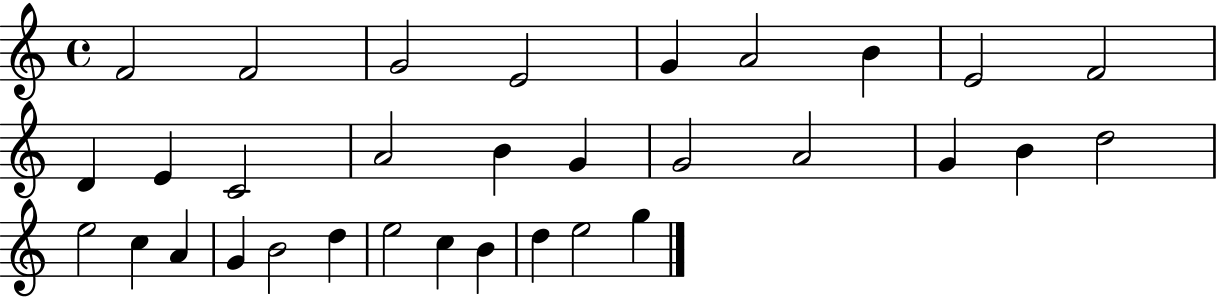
{
  \clef treble
  \time 4/4
  \defaultTimeSignature
  \key c \major
  f'2 f'2 | g'2 e'2 | g'4 a'2 b'4 | e'2 f'2 | \break d'4 e'4 c'2 | a'2 b'4 g'4 | g'2 a'2 | g'4 b'4 d''2 | \break e''2 c''4 a'4 | g'4 b'2 d''4 | e''2 c''4 b'4 | d''4 e''2 g''4 | \break \bar "|."
}